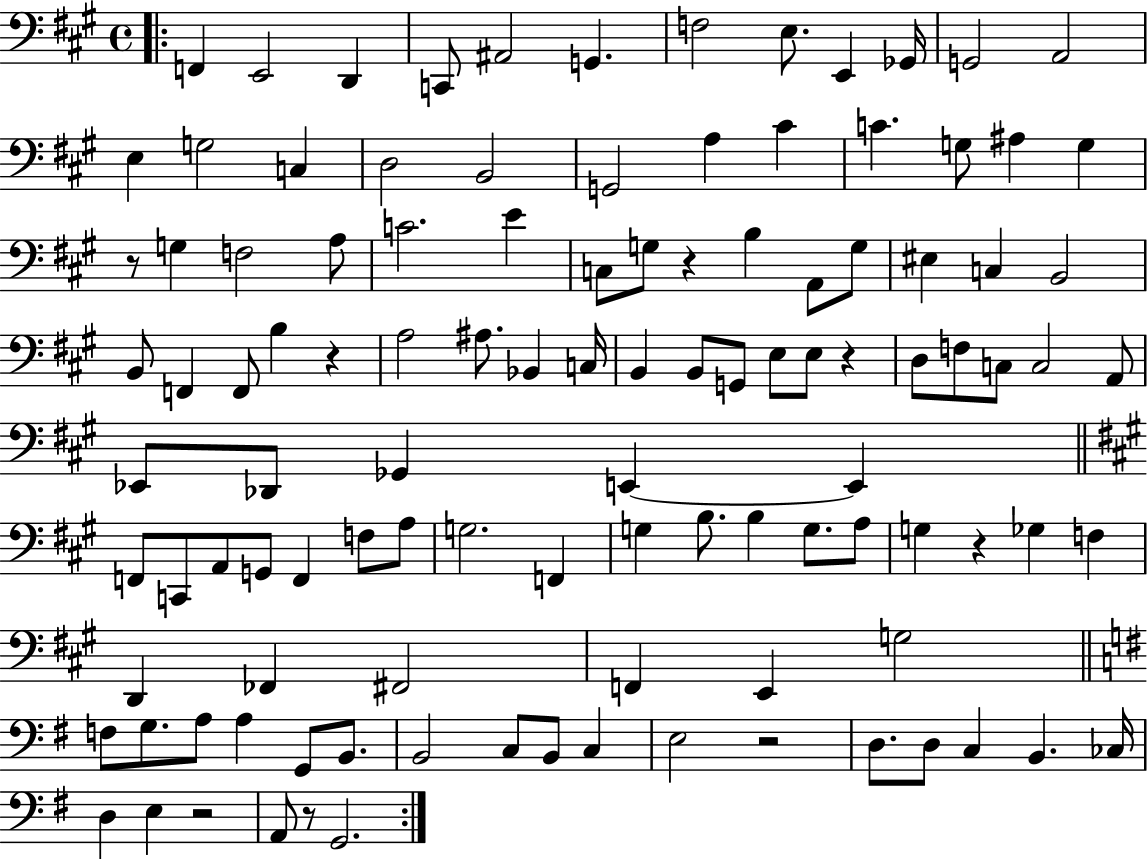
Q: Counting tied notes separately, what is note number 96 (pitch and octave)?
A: D3